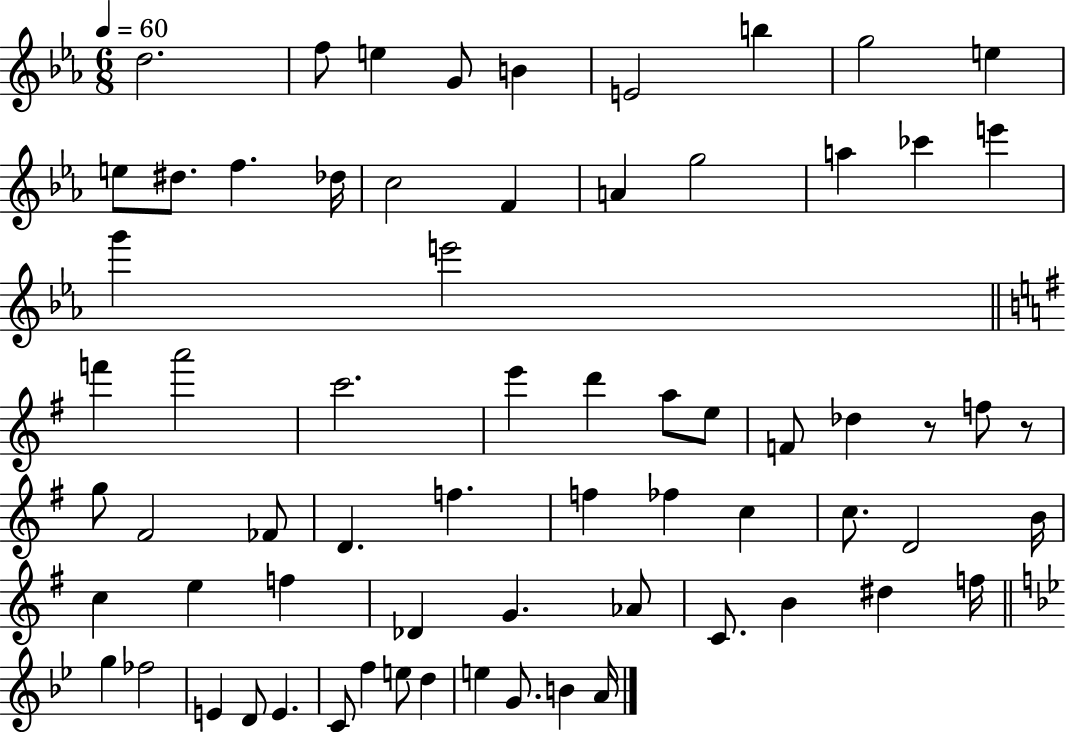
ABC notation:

X:1
T:
M:6/8
L:1/8
Q:1/4=60
K:Eb
d6 | f =e2 G =B2 | =E4 =b2 | g4 =e2 |
=e ^d3/2 f3 _d/2 | c4 F2 | =A2 g4 | =a2 _c'2 =e'2 |
g'2 =e'4 ||
K:G
=f'2 a'4 | c'6 | e'2 d'2 a e | =F _d2 z =f z |
g F4 _F | D3 =f3 | =f2 _f2 c2 | c3/2 D4 B/2 |
c2 e2 =f2 | _D2 G3 _A | C3/2 B2 ^d2 =f/2 ||
K:Bb
g2 _f4 | =E2 D =E3 | C f2 =e d2 | =e2 G3/2 =B2 A/2 |]